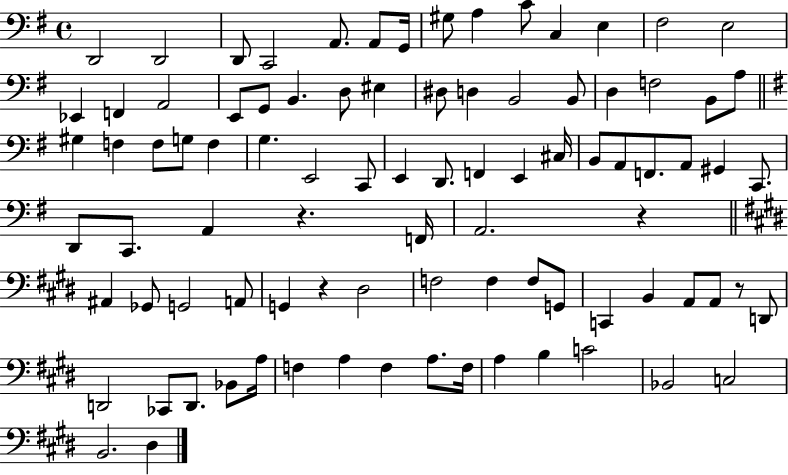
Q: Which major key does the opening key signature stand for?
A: G major